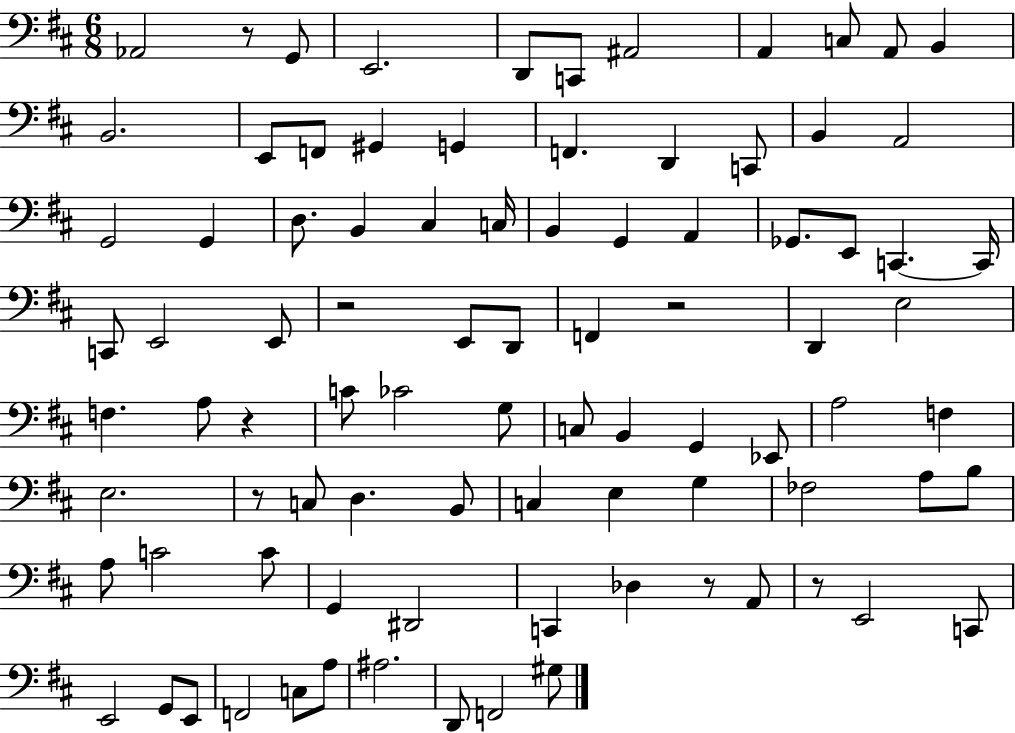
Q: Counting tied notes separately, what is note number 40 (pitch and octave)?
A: D2